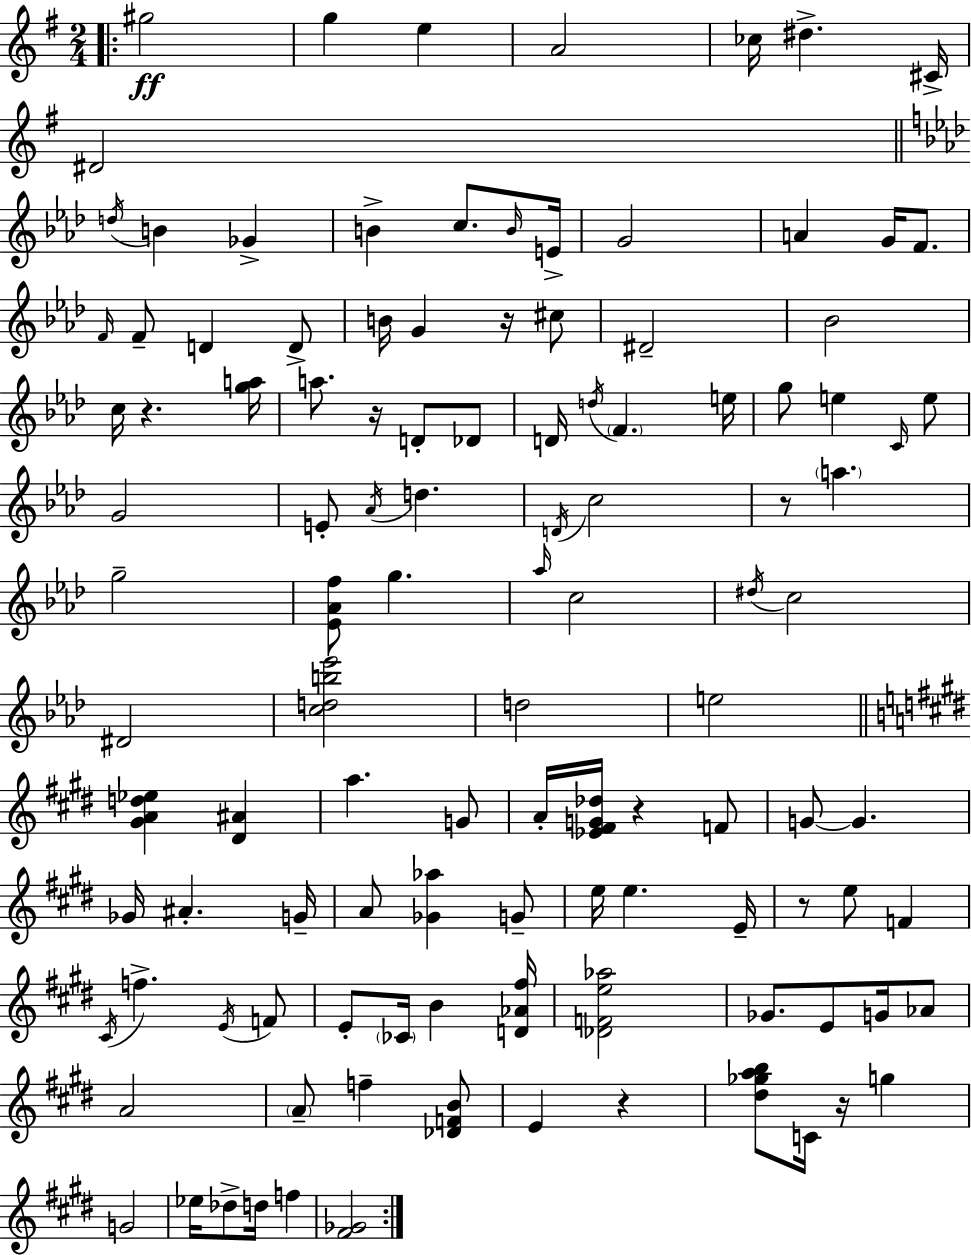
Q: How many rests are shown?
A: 8